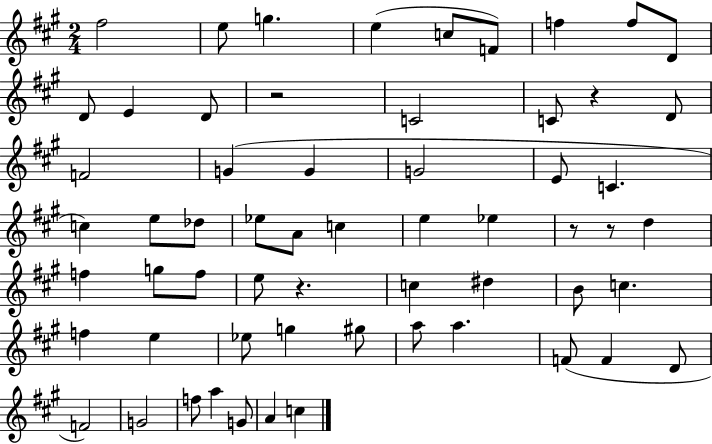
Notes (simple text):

F#5/h E5/e G5/q. E5/q C5/e F4/e F5/q F5/e D4/e D4/e E4/q D4/e R/h C4/h C4/e R/q D4/e F4/h G4/q G4/q G4/h E4/e C4/q. C5/q E5/e Db5/e Eb5/e A4/e C5/q E5/q Eb5/q R/e R/e D5/q F5/q G5/e F5/e E5/e R/q. C5/q D#5/q B4/e C5/q. F5/q E5/q Eb5/e G5/q G#5/e A5/e A5/q. F4/e F4/q D4/e F4/h G4/h F5/e A5/q G4/e A4/q C5/q